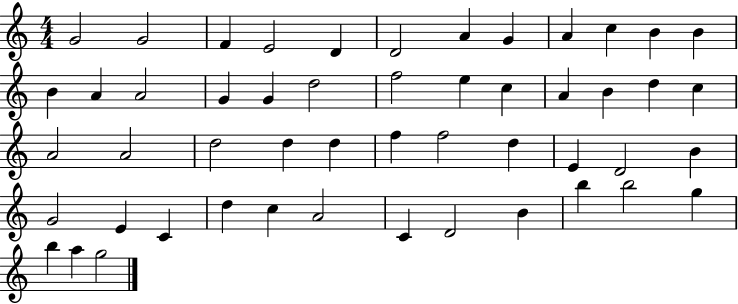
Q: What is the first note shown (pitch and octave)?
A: G4